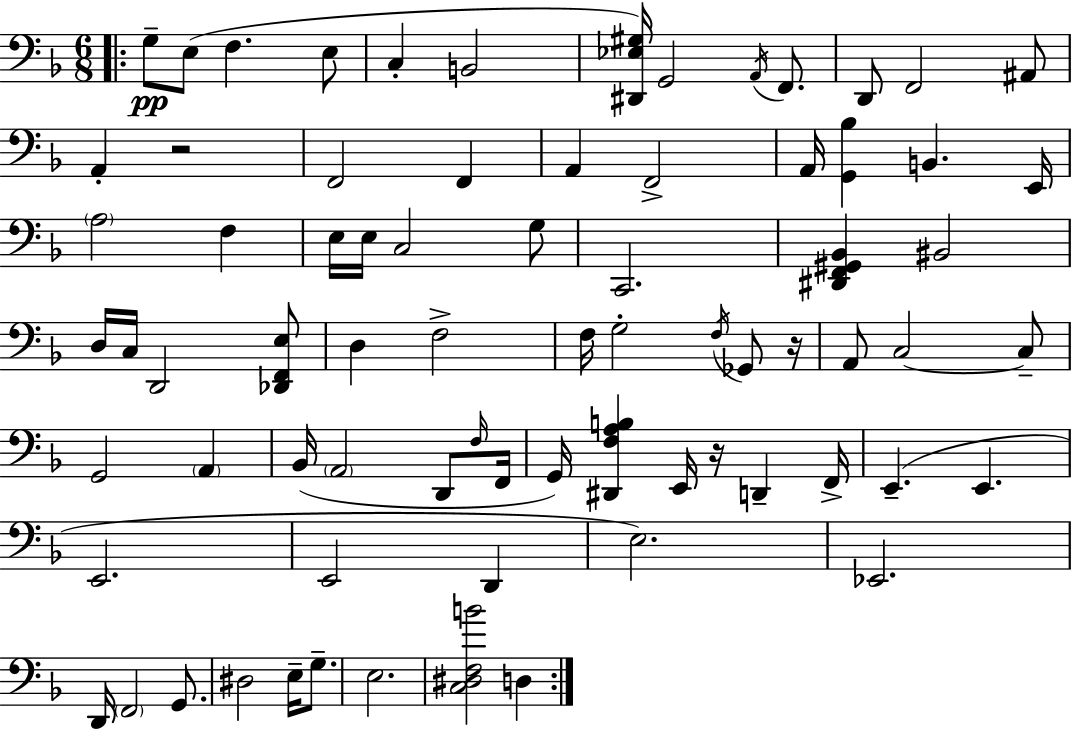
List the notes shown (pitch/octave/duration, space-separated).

G3/e E3/e F3/q. E3/e C3/q B2/h [D#2,Eb3,G#3]/s G2/h {A2/s} F2/e. D2/e F2/h A#2/e A2/q R/h F2/h F2/q A2/q F2/h A2/s [G2,Bb3]/q B2/q. E2/s A3/h F3/q E3/s E3/s C3/h G3/e C2/h. [D#2,F2,G#2,Bb2]/q B#2/h D3/s C3/s D2/h [Db2,F2,E3]/e D3/q F3/h F3/s G3/h {F3/s} Gb2/e R/s A2/e C3/h C3/e G2/h A2/q Bb2/s A2/h D2/e {F3/s} F2/s G2/s [D#2,F3,A3,B3]/q E2/s R/s D2/q F2/s E2/q. E2/q. E2/h. E2/h D2/q E3/h. Eb2/h. D2/s F2/h G2/e. D#3/h E3/s G3/e. E3/h. [C3,D#3,F3,B4]/h D3/q